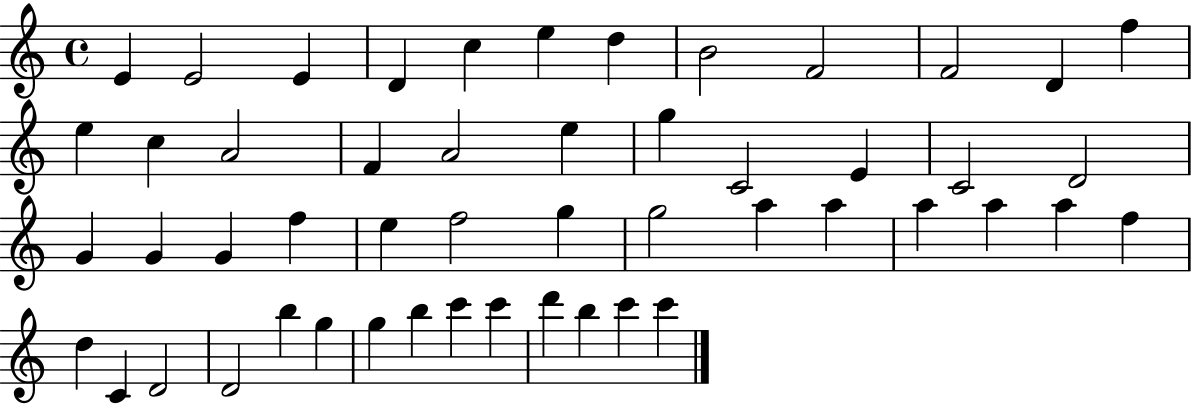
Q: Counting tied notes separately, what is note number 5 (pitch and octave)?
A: C5